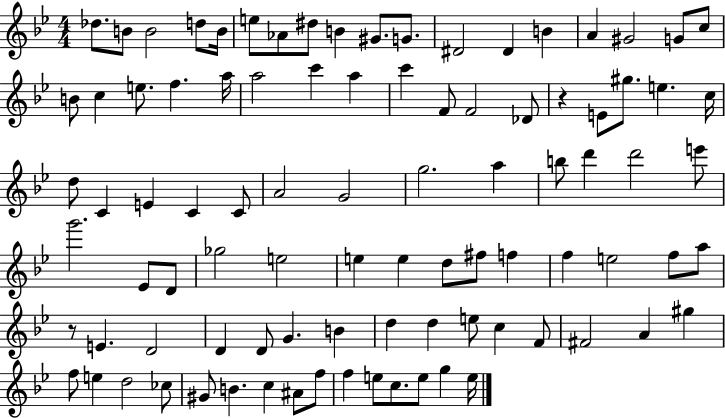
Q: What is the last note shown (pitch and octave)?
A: E5